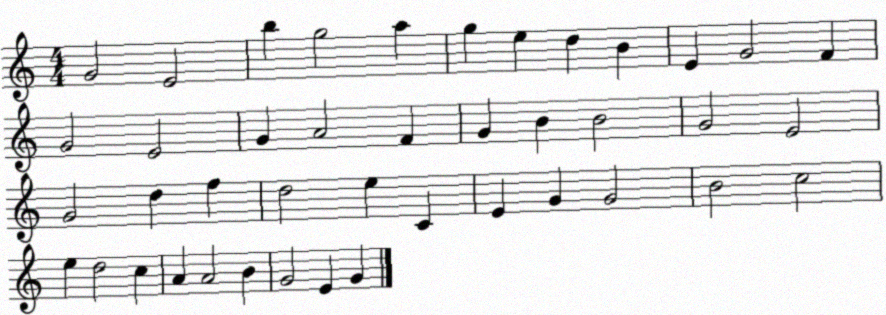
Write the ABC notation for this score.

X:1
T:
M:4/4
L:1/8
K:C
G4 E4 | b2 g4 a2 | g2 e2 d2 B2 | E2 G4 F2 |
G4 E4 | G2 A4 F2 | G2 B2 B4 | G4 E4 |
G4 d2 f2 | d4 e2 C2 | E2 G2 G4 | B4 c4 |
e2 d4 c2 | A2 A4 B2 | G4 E2 G2 |]